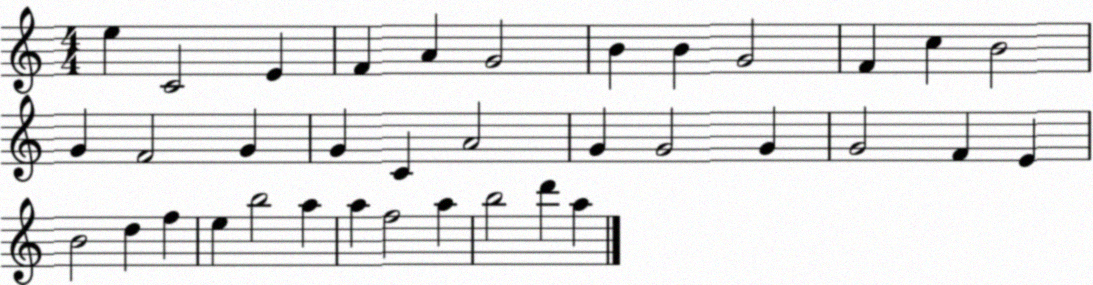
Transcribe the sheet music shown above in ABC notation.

X:1
T:
M:4/4
L:1/8
K:C
e2 C4 E2 | F2 A2 G4 | B2 B2 G4 | F2 c2 B4 |
G2 F4 G2 | G2 C2 A4 | G2 G4 G2 | G4 F2 E2 |
B4 d2 f2 | e2 b4 a2 | a2 f4 a2 | b4 d'2 a2 |]